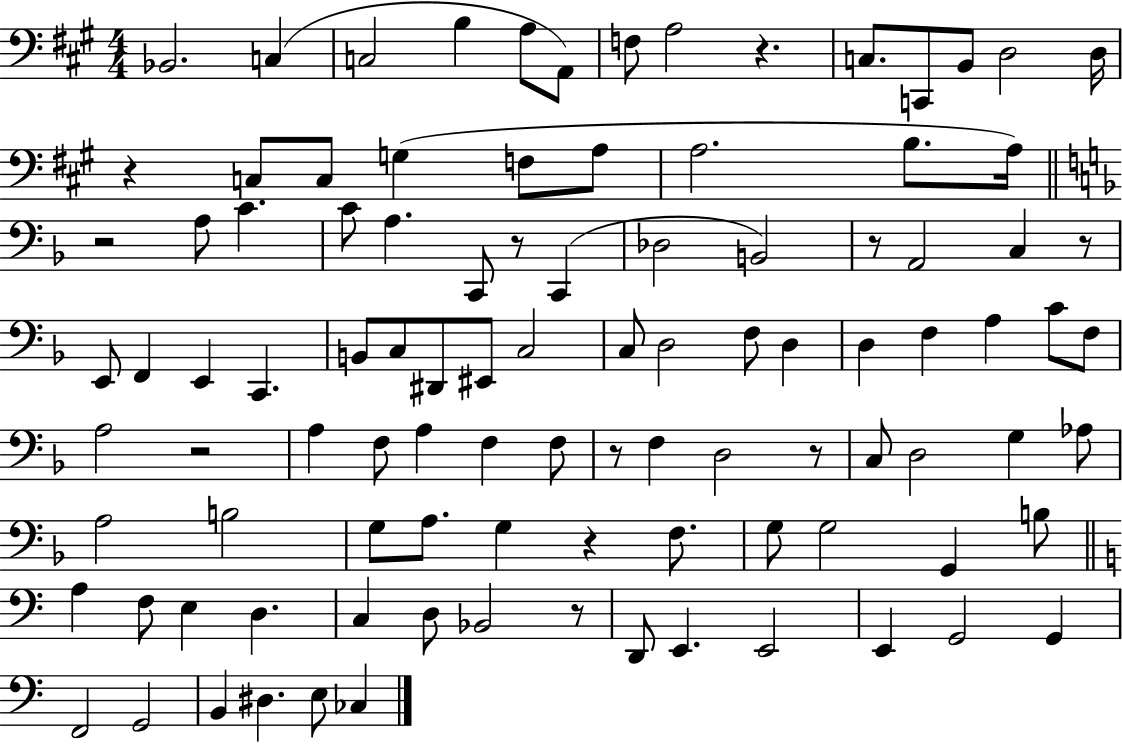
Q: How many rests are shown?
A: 11